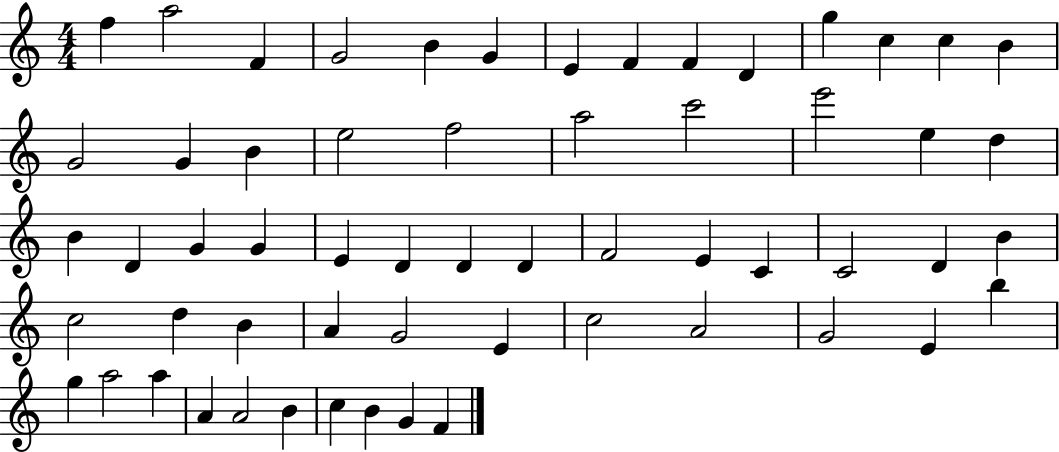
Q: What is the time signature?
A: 4/4